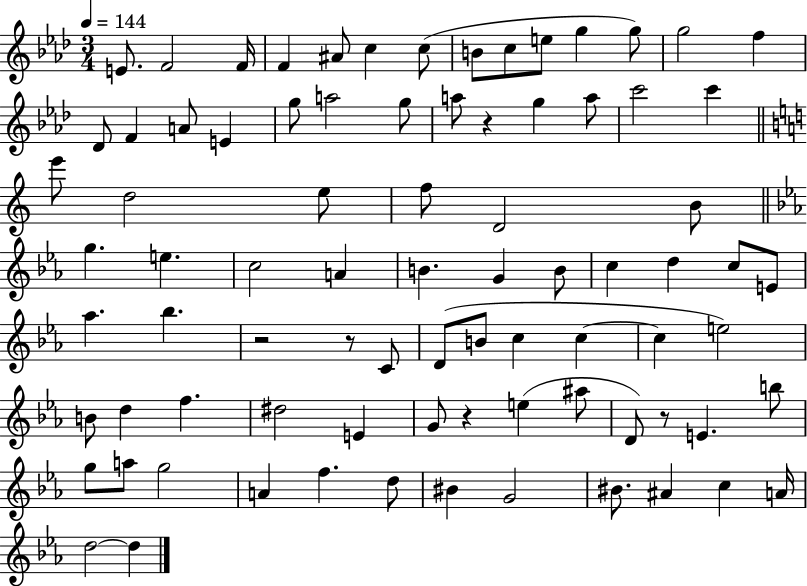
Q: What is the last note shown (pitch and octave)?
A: D5